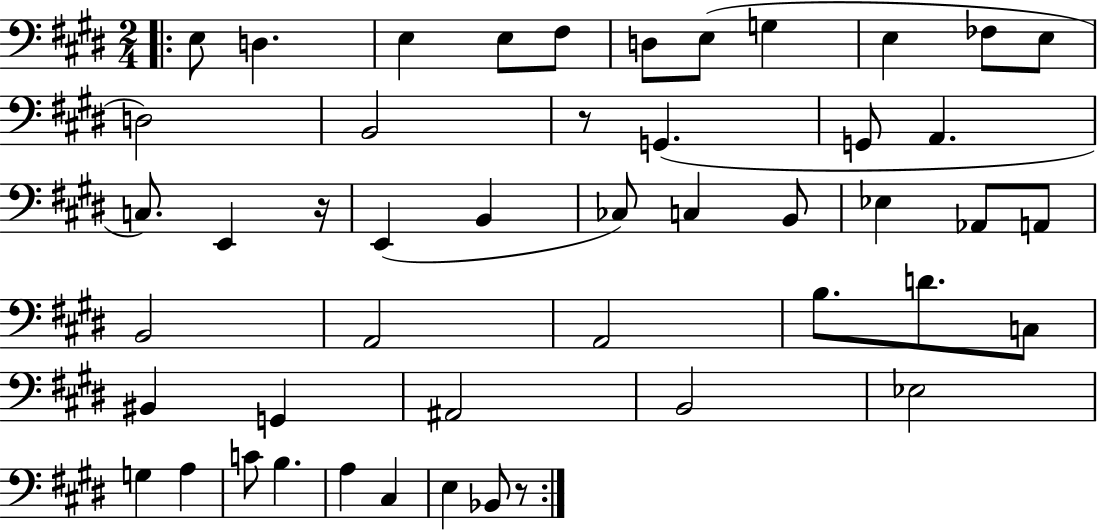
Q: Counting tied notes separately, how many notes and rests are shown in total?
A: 48